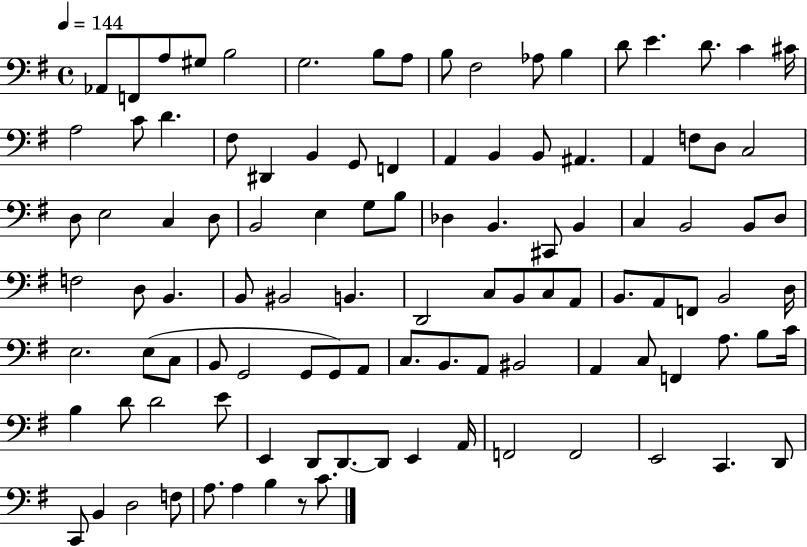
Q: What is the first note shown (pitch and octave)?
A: Ab2